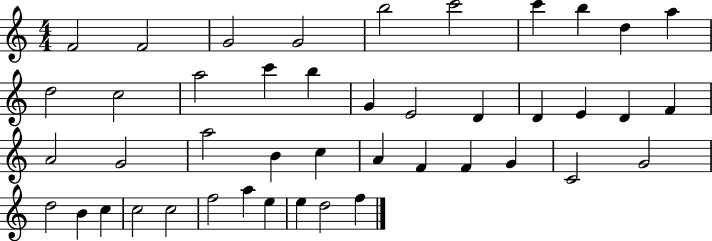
X:1
T:
M:4/4
L:1/8
K:C
F4 F4 | G4 G4 | b4 c'4 | c'2 b2 d2 a2 |
d4 c4 | a4 c'2 b2 | G2 E4 D2 | D2 E2 D2 F2 |
A4 G4 | a4 B2 c2 | A2 F2 F2 G2 | C4 G4 |
d4 B2 c2 | c4 c4 | f4 a2 e2 | e2 d4 f2 |]